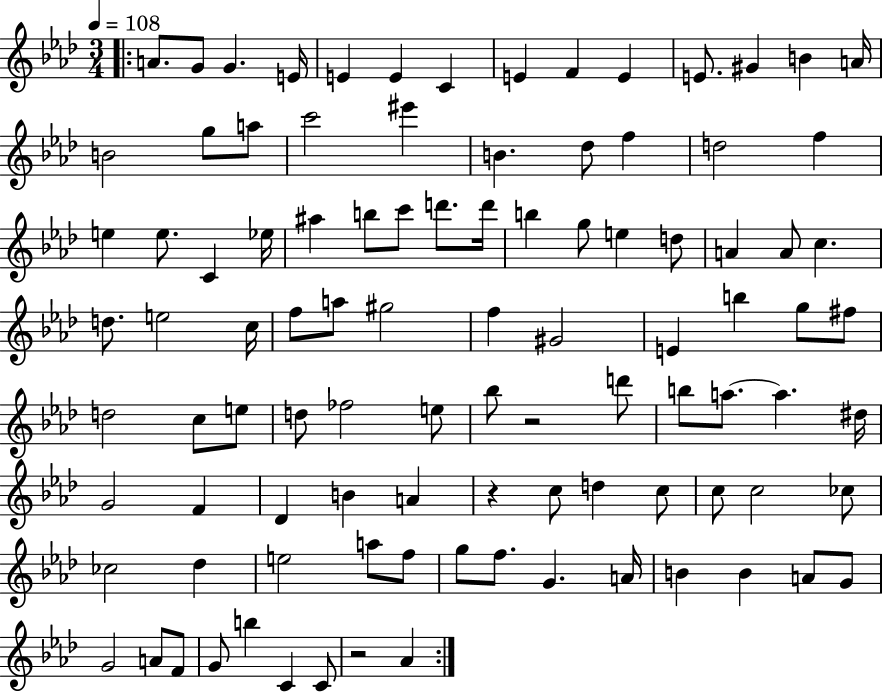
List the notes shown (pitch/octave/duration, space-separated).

A4/e. G4/e G4/q. E4/s E4/q E4/q C4/q E4/q F4/q E4/q E4/e. G#4/q B4/q A4/s B4/h G5/e A5/e C6/h E#6/q B4/q. Db5/e F5/q D5/h F5/q E5/q E5/e. C4/q Eb5/s A#5/q B5/e C6/e D6/e. D6/s B5/q G5/e E5/q D5/e A4/q A4/e C5/q. D5/e. E5/h C5/s F5/e A5/e G#5/h F5/q G#4/h E4/q B5/q G5/e F#5/e D5/h C5/e E5/e D5/e Fb5/h E5/e Bb5/e R/h D6/e B5/e A5/e. A5/q. D#5/s G4/h F4/q Db4/q B4/q A4/q R/q C5/e D5/q C5/e C5/e C5/h Cb5/e Cb5/h Db5/q E5/h A5/e F5/e G5/e F5/e. G4/q. A4/s B4/q B4/q A4/e G4/e G4/h A4/e F4/e G4/e B5/q C4/q C4/e R/h Ab4/q